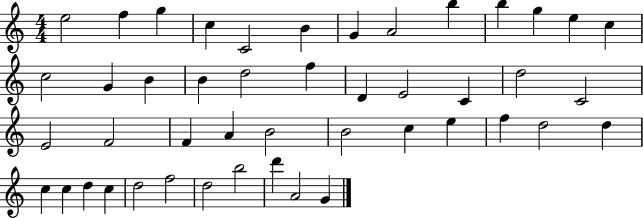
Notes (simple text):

E5/h F5/q G5/q C5/q C4/h B4/q G4/q A4/h B5/q B5/q G5/q E5/q C5/q C5/h G4/q B4/q B4/q D5/h F5/q D4/q E4/h C4/q D5/h C4/h E4/h F4/h F4/q A4/q B4/h B4/h C5/q E5/q F5/q D5/h D5/q C5/q C5/q D5/q C5/q D5/h F5/h D5/h B5/h D6/q A4/h G4/q